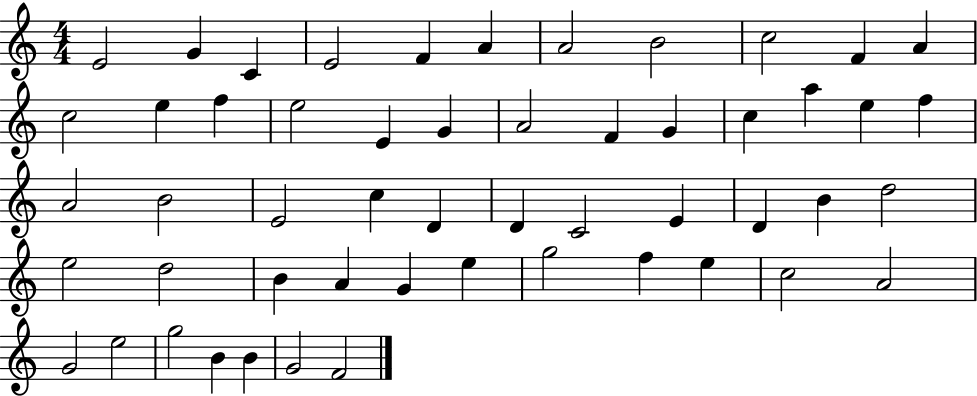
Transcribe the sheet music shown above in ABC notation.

X:1
T:
M:4/4
L:1/8
K:C
E4 G2 C2 | E4 F2 A2 | A4 B4 | c4 F2 A2 |
c4 e2 f2 | e4 E2 G2 | A4 F2 G2 | c2 a2 e2 f2 |
A4 B4 | E4 c2 D2 | D2 C4 E2 | D2 B2 d4 |
e4 d4 | B2 A2 G2 e2 | g4 f2 e2 | c4 A4 |
G4 e4 | g4 B2 B2 | G4 F4 |]